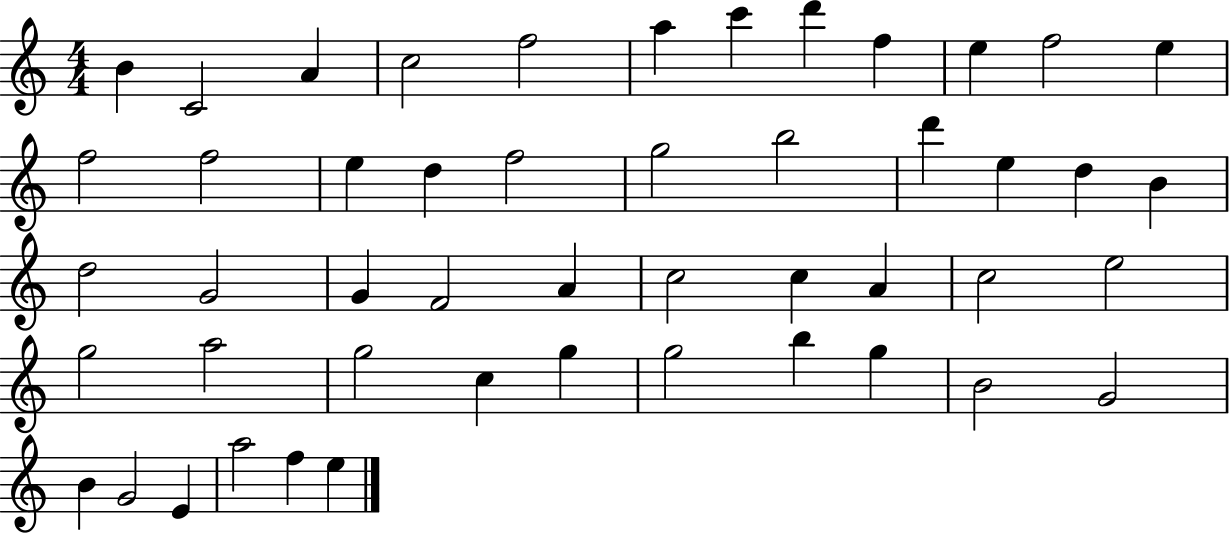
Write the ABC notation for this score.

X:1
T:
M:4/4
L:1/8
K:C
B2 C4 A2 | c4 f4 | a2 c'2 d'2 f2 | e2 f4 e2 |
f4 f4 | e2 d2 f4 | g4 b4 | d'2 e2 d2 B2 |
d4 G4 | G2 F4 A2 | c4 c2 A2 | c4 e4 |
g4 a4 | g4 c2 g2 | g4 b2 g2 | B4 G4 |
B2 G4 E2 | a4 f2 e2 |]